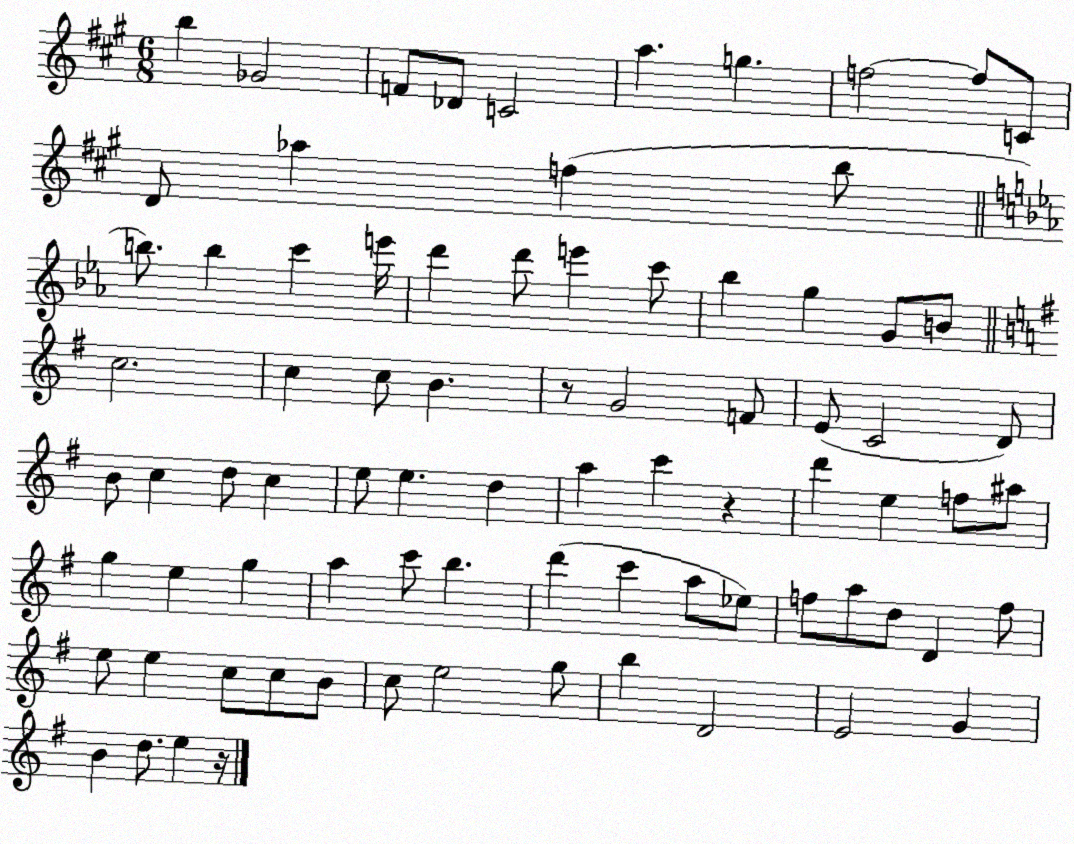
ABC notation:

X:1
T:
M:6/8
L:1/8
K:A
b2 _G4 | =F _D =C4 | a3 =g3 | =f4- =f =C |
D _a2 (=f2 b ||
K:Eb
=b3/2) =b2 c'2 =e'/2 | d'2 d' =e'2 c' | b2 g2 G =B ||
K:Em
c6 | c2 c B3 | z G4 =F | (E C4 D) |
B c2 d c2 | e e3 d2 | a2 c'2 z2 | d'2 e2 =f ^a |
g2 e2 g2 | a2 c' b3 | (d'2 c'2 a _e) | =f a d D2 =f |
e e2 c c B | c e4 g | b2 D4 | E4 G2 |
B2 d3/2 e2 z/2 |]